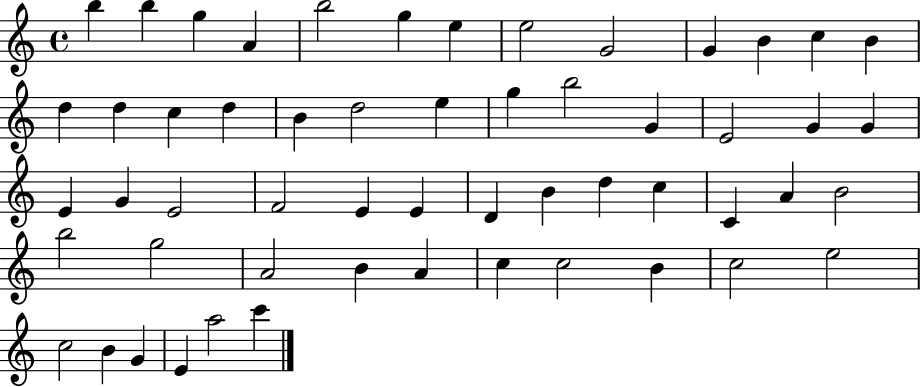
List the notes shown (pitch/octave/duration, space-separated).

B5/q B5/q G5/q A4/q B5/h G5/q E5/q E5/h G4/h G4/q B4/q C5/q B4/q D5/q D5/q C5/q D5/q B4/q D5/h E5/q G5/q B5/h G4/q E4/h G4/q G4/q E4/q G4/q E4/h F4/h E4/q E4/q D4/q B4/q D5/q C5/q C4/q A4/q B4/h B5/h G5/h A4/h B4/q A4/q C5/q C5/h B4/q C5/h E5/h C5/h B4/q G4/q E4/q A5/h C6/q